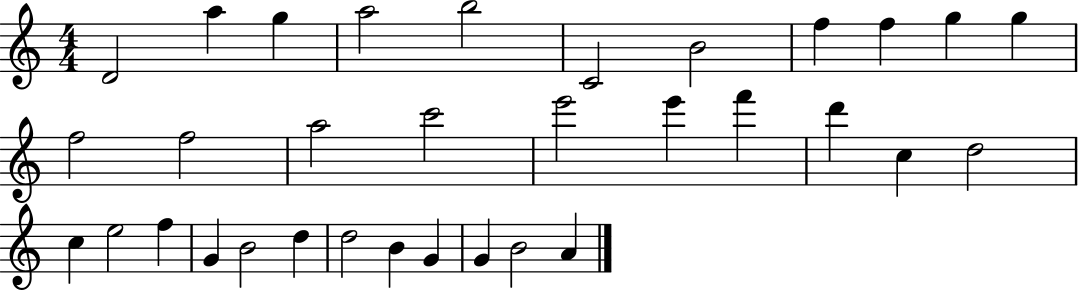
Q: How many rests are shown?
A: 0